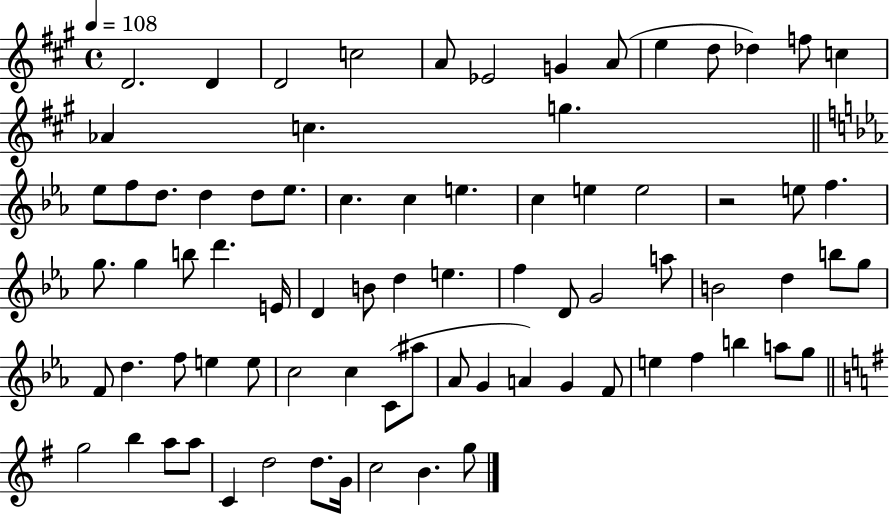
D4/h. D4/q D4/h C5/h A4/e Eb4/h G4/q A4/e E5/q D5/e Db5/q F5/e C5/q Ab4/q C5/q. G5/q. Eb5/e F5/e D5/e. D5/q D5/e Eb5/e. C5/q. C5/q E5/q. C5/q E5/q E5/h R/h E5/e F5/q. G5/e. G5/q B5/e D6/q. E4/s D4/q B4/e D5/q E5/q. F5/q D4/e G4/h A5/e B4/h D5/q B5/e G5/e F4/e D5/q. F5/e E5/q E5/e C5/h C5/q C4/e A#5/e Ab4/e G4/q A4/q G4/q F4/e E5/q F5/q B5/q A5/e G5/e G5/h B5/q A5/e A5/e C4/q D5/h D5/e. G4/s C5/h B4/q. G5/e